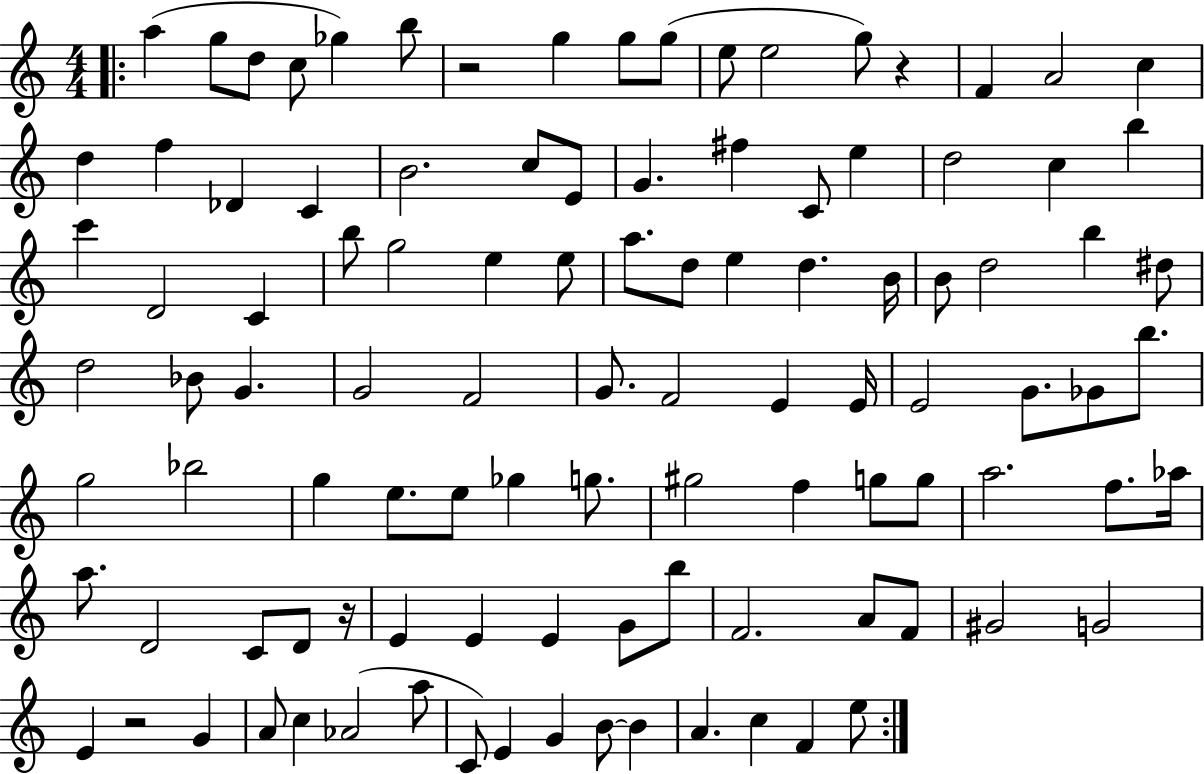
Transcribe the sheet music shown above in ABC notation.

X:1
T:
M:4/4
L:1/8
K:C
|: (a2 g d c _g2) b | z4 g2 g (g | e e4 g) z2 | F2 A4 c2 |
d2 f2 _D2 C2 | B6 c E | G3 ^f2 C e2 | d4 c2 b2 |
c'2 D4 C2 | b g4 e2 e | a3/2 d e2 d3 B/2 | B d4 b2 ^d |
d4 _B G3 | G4 F4 | G3/2 F4 E2 E/2 | E4 G3/2 _G b3/2 |
g4 _b4 | g2 e3/2 e _g2 =g3/2 | ^g4 f2 =g =g | a6 f3/2 _a/2 |
a3/2 D4 C D z/2 | E2 E2 E2 G b | F6 A F | ^G4 =G4 |
E2 z4 G2 | A c2 (_A4 =a | C) E2 G2 B- B2 | A3 c2 F2 e :|